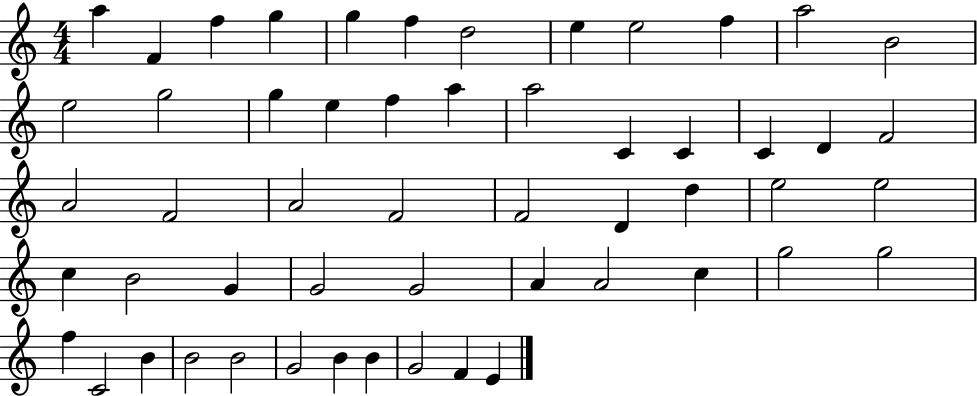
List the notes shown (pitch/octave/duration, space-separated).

A5/q F4/q F5/q G5/q G5/q F5/q D5/h E5/q E5/h F5/q A5/h B4/h E5/h G5/h G5/q E5/q F5/q A5/q A5/h C4/q C4/q C4/q D4/q F4/h A4/h F4/h A4/h F4/h F4/h D4/q D5/q E5/h E5/h C5/q B4/h G4/q G4/h G4/h A4/q A4/h C5/q G5/h G5/h F5/q C4/h B4/q B4/h B4/h G4/h B4/q B4/q G4/h F4/q E4/q